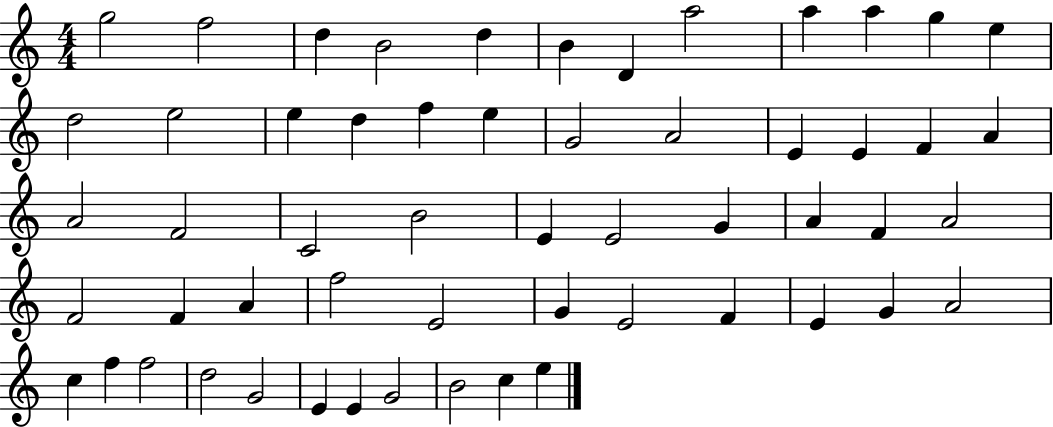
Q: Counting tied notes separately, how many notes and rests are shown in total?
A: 56